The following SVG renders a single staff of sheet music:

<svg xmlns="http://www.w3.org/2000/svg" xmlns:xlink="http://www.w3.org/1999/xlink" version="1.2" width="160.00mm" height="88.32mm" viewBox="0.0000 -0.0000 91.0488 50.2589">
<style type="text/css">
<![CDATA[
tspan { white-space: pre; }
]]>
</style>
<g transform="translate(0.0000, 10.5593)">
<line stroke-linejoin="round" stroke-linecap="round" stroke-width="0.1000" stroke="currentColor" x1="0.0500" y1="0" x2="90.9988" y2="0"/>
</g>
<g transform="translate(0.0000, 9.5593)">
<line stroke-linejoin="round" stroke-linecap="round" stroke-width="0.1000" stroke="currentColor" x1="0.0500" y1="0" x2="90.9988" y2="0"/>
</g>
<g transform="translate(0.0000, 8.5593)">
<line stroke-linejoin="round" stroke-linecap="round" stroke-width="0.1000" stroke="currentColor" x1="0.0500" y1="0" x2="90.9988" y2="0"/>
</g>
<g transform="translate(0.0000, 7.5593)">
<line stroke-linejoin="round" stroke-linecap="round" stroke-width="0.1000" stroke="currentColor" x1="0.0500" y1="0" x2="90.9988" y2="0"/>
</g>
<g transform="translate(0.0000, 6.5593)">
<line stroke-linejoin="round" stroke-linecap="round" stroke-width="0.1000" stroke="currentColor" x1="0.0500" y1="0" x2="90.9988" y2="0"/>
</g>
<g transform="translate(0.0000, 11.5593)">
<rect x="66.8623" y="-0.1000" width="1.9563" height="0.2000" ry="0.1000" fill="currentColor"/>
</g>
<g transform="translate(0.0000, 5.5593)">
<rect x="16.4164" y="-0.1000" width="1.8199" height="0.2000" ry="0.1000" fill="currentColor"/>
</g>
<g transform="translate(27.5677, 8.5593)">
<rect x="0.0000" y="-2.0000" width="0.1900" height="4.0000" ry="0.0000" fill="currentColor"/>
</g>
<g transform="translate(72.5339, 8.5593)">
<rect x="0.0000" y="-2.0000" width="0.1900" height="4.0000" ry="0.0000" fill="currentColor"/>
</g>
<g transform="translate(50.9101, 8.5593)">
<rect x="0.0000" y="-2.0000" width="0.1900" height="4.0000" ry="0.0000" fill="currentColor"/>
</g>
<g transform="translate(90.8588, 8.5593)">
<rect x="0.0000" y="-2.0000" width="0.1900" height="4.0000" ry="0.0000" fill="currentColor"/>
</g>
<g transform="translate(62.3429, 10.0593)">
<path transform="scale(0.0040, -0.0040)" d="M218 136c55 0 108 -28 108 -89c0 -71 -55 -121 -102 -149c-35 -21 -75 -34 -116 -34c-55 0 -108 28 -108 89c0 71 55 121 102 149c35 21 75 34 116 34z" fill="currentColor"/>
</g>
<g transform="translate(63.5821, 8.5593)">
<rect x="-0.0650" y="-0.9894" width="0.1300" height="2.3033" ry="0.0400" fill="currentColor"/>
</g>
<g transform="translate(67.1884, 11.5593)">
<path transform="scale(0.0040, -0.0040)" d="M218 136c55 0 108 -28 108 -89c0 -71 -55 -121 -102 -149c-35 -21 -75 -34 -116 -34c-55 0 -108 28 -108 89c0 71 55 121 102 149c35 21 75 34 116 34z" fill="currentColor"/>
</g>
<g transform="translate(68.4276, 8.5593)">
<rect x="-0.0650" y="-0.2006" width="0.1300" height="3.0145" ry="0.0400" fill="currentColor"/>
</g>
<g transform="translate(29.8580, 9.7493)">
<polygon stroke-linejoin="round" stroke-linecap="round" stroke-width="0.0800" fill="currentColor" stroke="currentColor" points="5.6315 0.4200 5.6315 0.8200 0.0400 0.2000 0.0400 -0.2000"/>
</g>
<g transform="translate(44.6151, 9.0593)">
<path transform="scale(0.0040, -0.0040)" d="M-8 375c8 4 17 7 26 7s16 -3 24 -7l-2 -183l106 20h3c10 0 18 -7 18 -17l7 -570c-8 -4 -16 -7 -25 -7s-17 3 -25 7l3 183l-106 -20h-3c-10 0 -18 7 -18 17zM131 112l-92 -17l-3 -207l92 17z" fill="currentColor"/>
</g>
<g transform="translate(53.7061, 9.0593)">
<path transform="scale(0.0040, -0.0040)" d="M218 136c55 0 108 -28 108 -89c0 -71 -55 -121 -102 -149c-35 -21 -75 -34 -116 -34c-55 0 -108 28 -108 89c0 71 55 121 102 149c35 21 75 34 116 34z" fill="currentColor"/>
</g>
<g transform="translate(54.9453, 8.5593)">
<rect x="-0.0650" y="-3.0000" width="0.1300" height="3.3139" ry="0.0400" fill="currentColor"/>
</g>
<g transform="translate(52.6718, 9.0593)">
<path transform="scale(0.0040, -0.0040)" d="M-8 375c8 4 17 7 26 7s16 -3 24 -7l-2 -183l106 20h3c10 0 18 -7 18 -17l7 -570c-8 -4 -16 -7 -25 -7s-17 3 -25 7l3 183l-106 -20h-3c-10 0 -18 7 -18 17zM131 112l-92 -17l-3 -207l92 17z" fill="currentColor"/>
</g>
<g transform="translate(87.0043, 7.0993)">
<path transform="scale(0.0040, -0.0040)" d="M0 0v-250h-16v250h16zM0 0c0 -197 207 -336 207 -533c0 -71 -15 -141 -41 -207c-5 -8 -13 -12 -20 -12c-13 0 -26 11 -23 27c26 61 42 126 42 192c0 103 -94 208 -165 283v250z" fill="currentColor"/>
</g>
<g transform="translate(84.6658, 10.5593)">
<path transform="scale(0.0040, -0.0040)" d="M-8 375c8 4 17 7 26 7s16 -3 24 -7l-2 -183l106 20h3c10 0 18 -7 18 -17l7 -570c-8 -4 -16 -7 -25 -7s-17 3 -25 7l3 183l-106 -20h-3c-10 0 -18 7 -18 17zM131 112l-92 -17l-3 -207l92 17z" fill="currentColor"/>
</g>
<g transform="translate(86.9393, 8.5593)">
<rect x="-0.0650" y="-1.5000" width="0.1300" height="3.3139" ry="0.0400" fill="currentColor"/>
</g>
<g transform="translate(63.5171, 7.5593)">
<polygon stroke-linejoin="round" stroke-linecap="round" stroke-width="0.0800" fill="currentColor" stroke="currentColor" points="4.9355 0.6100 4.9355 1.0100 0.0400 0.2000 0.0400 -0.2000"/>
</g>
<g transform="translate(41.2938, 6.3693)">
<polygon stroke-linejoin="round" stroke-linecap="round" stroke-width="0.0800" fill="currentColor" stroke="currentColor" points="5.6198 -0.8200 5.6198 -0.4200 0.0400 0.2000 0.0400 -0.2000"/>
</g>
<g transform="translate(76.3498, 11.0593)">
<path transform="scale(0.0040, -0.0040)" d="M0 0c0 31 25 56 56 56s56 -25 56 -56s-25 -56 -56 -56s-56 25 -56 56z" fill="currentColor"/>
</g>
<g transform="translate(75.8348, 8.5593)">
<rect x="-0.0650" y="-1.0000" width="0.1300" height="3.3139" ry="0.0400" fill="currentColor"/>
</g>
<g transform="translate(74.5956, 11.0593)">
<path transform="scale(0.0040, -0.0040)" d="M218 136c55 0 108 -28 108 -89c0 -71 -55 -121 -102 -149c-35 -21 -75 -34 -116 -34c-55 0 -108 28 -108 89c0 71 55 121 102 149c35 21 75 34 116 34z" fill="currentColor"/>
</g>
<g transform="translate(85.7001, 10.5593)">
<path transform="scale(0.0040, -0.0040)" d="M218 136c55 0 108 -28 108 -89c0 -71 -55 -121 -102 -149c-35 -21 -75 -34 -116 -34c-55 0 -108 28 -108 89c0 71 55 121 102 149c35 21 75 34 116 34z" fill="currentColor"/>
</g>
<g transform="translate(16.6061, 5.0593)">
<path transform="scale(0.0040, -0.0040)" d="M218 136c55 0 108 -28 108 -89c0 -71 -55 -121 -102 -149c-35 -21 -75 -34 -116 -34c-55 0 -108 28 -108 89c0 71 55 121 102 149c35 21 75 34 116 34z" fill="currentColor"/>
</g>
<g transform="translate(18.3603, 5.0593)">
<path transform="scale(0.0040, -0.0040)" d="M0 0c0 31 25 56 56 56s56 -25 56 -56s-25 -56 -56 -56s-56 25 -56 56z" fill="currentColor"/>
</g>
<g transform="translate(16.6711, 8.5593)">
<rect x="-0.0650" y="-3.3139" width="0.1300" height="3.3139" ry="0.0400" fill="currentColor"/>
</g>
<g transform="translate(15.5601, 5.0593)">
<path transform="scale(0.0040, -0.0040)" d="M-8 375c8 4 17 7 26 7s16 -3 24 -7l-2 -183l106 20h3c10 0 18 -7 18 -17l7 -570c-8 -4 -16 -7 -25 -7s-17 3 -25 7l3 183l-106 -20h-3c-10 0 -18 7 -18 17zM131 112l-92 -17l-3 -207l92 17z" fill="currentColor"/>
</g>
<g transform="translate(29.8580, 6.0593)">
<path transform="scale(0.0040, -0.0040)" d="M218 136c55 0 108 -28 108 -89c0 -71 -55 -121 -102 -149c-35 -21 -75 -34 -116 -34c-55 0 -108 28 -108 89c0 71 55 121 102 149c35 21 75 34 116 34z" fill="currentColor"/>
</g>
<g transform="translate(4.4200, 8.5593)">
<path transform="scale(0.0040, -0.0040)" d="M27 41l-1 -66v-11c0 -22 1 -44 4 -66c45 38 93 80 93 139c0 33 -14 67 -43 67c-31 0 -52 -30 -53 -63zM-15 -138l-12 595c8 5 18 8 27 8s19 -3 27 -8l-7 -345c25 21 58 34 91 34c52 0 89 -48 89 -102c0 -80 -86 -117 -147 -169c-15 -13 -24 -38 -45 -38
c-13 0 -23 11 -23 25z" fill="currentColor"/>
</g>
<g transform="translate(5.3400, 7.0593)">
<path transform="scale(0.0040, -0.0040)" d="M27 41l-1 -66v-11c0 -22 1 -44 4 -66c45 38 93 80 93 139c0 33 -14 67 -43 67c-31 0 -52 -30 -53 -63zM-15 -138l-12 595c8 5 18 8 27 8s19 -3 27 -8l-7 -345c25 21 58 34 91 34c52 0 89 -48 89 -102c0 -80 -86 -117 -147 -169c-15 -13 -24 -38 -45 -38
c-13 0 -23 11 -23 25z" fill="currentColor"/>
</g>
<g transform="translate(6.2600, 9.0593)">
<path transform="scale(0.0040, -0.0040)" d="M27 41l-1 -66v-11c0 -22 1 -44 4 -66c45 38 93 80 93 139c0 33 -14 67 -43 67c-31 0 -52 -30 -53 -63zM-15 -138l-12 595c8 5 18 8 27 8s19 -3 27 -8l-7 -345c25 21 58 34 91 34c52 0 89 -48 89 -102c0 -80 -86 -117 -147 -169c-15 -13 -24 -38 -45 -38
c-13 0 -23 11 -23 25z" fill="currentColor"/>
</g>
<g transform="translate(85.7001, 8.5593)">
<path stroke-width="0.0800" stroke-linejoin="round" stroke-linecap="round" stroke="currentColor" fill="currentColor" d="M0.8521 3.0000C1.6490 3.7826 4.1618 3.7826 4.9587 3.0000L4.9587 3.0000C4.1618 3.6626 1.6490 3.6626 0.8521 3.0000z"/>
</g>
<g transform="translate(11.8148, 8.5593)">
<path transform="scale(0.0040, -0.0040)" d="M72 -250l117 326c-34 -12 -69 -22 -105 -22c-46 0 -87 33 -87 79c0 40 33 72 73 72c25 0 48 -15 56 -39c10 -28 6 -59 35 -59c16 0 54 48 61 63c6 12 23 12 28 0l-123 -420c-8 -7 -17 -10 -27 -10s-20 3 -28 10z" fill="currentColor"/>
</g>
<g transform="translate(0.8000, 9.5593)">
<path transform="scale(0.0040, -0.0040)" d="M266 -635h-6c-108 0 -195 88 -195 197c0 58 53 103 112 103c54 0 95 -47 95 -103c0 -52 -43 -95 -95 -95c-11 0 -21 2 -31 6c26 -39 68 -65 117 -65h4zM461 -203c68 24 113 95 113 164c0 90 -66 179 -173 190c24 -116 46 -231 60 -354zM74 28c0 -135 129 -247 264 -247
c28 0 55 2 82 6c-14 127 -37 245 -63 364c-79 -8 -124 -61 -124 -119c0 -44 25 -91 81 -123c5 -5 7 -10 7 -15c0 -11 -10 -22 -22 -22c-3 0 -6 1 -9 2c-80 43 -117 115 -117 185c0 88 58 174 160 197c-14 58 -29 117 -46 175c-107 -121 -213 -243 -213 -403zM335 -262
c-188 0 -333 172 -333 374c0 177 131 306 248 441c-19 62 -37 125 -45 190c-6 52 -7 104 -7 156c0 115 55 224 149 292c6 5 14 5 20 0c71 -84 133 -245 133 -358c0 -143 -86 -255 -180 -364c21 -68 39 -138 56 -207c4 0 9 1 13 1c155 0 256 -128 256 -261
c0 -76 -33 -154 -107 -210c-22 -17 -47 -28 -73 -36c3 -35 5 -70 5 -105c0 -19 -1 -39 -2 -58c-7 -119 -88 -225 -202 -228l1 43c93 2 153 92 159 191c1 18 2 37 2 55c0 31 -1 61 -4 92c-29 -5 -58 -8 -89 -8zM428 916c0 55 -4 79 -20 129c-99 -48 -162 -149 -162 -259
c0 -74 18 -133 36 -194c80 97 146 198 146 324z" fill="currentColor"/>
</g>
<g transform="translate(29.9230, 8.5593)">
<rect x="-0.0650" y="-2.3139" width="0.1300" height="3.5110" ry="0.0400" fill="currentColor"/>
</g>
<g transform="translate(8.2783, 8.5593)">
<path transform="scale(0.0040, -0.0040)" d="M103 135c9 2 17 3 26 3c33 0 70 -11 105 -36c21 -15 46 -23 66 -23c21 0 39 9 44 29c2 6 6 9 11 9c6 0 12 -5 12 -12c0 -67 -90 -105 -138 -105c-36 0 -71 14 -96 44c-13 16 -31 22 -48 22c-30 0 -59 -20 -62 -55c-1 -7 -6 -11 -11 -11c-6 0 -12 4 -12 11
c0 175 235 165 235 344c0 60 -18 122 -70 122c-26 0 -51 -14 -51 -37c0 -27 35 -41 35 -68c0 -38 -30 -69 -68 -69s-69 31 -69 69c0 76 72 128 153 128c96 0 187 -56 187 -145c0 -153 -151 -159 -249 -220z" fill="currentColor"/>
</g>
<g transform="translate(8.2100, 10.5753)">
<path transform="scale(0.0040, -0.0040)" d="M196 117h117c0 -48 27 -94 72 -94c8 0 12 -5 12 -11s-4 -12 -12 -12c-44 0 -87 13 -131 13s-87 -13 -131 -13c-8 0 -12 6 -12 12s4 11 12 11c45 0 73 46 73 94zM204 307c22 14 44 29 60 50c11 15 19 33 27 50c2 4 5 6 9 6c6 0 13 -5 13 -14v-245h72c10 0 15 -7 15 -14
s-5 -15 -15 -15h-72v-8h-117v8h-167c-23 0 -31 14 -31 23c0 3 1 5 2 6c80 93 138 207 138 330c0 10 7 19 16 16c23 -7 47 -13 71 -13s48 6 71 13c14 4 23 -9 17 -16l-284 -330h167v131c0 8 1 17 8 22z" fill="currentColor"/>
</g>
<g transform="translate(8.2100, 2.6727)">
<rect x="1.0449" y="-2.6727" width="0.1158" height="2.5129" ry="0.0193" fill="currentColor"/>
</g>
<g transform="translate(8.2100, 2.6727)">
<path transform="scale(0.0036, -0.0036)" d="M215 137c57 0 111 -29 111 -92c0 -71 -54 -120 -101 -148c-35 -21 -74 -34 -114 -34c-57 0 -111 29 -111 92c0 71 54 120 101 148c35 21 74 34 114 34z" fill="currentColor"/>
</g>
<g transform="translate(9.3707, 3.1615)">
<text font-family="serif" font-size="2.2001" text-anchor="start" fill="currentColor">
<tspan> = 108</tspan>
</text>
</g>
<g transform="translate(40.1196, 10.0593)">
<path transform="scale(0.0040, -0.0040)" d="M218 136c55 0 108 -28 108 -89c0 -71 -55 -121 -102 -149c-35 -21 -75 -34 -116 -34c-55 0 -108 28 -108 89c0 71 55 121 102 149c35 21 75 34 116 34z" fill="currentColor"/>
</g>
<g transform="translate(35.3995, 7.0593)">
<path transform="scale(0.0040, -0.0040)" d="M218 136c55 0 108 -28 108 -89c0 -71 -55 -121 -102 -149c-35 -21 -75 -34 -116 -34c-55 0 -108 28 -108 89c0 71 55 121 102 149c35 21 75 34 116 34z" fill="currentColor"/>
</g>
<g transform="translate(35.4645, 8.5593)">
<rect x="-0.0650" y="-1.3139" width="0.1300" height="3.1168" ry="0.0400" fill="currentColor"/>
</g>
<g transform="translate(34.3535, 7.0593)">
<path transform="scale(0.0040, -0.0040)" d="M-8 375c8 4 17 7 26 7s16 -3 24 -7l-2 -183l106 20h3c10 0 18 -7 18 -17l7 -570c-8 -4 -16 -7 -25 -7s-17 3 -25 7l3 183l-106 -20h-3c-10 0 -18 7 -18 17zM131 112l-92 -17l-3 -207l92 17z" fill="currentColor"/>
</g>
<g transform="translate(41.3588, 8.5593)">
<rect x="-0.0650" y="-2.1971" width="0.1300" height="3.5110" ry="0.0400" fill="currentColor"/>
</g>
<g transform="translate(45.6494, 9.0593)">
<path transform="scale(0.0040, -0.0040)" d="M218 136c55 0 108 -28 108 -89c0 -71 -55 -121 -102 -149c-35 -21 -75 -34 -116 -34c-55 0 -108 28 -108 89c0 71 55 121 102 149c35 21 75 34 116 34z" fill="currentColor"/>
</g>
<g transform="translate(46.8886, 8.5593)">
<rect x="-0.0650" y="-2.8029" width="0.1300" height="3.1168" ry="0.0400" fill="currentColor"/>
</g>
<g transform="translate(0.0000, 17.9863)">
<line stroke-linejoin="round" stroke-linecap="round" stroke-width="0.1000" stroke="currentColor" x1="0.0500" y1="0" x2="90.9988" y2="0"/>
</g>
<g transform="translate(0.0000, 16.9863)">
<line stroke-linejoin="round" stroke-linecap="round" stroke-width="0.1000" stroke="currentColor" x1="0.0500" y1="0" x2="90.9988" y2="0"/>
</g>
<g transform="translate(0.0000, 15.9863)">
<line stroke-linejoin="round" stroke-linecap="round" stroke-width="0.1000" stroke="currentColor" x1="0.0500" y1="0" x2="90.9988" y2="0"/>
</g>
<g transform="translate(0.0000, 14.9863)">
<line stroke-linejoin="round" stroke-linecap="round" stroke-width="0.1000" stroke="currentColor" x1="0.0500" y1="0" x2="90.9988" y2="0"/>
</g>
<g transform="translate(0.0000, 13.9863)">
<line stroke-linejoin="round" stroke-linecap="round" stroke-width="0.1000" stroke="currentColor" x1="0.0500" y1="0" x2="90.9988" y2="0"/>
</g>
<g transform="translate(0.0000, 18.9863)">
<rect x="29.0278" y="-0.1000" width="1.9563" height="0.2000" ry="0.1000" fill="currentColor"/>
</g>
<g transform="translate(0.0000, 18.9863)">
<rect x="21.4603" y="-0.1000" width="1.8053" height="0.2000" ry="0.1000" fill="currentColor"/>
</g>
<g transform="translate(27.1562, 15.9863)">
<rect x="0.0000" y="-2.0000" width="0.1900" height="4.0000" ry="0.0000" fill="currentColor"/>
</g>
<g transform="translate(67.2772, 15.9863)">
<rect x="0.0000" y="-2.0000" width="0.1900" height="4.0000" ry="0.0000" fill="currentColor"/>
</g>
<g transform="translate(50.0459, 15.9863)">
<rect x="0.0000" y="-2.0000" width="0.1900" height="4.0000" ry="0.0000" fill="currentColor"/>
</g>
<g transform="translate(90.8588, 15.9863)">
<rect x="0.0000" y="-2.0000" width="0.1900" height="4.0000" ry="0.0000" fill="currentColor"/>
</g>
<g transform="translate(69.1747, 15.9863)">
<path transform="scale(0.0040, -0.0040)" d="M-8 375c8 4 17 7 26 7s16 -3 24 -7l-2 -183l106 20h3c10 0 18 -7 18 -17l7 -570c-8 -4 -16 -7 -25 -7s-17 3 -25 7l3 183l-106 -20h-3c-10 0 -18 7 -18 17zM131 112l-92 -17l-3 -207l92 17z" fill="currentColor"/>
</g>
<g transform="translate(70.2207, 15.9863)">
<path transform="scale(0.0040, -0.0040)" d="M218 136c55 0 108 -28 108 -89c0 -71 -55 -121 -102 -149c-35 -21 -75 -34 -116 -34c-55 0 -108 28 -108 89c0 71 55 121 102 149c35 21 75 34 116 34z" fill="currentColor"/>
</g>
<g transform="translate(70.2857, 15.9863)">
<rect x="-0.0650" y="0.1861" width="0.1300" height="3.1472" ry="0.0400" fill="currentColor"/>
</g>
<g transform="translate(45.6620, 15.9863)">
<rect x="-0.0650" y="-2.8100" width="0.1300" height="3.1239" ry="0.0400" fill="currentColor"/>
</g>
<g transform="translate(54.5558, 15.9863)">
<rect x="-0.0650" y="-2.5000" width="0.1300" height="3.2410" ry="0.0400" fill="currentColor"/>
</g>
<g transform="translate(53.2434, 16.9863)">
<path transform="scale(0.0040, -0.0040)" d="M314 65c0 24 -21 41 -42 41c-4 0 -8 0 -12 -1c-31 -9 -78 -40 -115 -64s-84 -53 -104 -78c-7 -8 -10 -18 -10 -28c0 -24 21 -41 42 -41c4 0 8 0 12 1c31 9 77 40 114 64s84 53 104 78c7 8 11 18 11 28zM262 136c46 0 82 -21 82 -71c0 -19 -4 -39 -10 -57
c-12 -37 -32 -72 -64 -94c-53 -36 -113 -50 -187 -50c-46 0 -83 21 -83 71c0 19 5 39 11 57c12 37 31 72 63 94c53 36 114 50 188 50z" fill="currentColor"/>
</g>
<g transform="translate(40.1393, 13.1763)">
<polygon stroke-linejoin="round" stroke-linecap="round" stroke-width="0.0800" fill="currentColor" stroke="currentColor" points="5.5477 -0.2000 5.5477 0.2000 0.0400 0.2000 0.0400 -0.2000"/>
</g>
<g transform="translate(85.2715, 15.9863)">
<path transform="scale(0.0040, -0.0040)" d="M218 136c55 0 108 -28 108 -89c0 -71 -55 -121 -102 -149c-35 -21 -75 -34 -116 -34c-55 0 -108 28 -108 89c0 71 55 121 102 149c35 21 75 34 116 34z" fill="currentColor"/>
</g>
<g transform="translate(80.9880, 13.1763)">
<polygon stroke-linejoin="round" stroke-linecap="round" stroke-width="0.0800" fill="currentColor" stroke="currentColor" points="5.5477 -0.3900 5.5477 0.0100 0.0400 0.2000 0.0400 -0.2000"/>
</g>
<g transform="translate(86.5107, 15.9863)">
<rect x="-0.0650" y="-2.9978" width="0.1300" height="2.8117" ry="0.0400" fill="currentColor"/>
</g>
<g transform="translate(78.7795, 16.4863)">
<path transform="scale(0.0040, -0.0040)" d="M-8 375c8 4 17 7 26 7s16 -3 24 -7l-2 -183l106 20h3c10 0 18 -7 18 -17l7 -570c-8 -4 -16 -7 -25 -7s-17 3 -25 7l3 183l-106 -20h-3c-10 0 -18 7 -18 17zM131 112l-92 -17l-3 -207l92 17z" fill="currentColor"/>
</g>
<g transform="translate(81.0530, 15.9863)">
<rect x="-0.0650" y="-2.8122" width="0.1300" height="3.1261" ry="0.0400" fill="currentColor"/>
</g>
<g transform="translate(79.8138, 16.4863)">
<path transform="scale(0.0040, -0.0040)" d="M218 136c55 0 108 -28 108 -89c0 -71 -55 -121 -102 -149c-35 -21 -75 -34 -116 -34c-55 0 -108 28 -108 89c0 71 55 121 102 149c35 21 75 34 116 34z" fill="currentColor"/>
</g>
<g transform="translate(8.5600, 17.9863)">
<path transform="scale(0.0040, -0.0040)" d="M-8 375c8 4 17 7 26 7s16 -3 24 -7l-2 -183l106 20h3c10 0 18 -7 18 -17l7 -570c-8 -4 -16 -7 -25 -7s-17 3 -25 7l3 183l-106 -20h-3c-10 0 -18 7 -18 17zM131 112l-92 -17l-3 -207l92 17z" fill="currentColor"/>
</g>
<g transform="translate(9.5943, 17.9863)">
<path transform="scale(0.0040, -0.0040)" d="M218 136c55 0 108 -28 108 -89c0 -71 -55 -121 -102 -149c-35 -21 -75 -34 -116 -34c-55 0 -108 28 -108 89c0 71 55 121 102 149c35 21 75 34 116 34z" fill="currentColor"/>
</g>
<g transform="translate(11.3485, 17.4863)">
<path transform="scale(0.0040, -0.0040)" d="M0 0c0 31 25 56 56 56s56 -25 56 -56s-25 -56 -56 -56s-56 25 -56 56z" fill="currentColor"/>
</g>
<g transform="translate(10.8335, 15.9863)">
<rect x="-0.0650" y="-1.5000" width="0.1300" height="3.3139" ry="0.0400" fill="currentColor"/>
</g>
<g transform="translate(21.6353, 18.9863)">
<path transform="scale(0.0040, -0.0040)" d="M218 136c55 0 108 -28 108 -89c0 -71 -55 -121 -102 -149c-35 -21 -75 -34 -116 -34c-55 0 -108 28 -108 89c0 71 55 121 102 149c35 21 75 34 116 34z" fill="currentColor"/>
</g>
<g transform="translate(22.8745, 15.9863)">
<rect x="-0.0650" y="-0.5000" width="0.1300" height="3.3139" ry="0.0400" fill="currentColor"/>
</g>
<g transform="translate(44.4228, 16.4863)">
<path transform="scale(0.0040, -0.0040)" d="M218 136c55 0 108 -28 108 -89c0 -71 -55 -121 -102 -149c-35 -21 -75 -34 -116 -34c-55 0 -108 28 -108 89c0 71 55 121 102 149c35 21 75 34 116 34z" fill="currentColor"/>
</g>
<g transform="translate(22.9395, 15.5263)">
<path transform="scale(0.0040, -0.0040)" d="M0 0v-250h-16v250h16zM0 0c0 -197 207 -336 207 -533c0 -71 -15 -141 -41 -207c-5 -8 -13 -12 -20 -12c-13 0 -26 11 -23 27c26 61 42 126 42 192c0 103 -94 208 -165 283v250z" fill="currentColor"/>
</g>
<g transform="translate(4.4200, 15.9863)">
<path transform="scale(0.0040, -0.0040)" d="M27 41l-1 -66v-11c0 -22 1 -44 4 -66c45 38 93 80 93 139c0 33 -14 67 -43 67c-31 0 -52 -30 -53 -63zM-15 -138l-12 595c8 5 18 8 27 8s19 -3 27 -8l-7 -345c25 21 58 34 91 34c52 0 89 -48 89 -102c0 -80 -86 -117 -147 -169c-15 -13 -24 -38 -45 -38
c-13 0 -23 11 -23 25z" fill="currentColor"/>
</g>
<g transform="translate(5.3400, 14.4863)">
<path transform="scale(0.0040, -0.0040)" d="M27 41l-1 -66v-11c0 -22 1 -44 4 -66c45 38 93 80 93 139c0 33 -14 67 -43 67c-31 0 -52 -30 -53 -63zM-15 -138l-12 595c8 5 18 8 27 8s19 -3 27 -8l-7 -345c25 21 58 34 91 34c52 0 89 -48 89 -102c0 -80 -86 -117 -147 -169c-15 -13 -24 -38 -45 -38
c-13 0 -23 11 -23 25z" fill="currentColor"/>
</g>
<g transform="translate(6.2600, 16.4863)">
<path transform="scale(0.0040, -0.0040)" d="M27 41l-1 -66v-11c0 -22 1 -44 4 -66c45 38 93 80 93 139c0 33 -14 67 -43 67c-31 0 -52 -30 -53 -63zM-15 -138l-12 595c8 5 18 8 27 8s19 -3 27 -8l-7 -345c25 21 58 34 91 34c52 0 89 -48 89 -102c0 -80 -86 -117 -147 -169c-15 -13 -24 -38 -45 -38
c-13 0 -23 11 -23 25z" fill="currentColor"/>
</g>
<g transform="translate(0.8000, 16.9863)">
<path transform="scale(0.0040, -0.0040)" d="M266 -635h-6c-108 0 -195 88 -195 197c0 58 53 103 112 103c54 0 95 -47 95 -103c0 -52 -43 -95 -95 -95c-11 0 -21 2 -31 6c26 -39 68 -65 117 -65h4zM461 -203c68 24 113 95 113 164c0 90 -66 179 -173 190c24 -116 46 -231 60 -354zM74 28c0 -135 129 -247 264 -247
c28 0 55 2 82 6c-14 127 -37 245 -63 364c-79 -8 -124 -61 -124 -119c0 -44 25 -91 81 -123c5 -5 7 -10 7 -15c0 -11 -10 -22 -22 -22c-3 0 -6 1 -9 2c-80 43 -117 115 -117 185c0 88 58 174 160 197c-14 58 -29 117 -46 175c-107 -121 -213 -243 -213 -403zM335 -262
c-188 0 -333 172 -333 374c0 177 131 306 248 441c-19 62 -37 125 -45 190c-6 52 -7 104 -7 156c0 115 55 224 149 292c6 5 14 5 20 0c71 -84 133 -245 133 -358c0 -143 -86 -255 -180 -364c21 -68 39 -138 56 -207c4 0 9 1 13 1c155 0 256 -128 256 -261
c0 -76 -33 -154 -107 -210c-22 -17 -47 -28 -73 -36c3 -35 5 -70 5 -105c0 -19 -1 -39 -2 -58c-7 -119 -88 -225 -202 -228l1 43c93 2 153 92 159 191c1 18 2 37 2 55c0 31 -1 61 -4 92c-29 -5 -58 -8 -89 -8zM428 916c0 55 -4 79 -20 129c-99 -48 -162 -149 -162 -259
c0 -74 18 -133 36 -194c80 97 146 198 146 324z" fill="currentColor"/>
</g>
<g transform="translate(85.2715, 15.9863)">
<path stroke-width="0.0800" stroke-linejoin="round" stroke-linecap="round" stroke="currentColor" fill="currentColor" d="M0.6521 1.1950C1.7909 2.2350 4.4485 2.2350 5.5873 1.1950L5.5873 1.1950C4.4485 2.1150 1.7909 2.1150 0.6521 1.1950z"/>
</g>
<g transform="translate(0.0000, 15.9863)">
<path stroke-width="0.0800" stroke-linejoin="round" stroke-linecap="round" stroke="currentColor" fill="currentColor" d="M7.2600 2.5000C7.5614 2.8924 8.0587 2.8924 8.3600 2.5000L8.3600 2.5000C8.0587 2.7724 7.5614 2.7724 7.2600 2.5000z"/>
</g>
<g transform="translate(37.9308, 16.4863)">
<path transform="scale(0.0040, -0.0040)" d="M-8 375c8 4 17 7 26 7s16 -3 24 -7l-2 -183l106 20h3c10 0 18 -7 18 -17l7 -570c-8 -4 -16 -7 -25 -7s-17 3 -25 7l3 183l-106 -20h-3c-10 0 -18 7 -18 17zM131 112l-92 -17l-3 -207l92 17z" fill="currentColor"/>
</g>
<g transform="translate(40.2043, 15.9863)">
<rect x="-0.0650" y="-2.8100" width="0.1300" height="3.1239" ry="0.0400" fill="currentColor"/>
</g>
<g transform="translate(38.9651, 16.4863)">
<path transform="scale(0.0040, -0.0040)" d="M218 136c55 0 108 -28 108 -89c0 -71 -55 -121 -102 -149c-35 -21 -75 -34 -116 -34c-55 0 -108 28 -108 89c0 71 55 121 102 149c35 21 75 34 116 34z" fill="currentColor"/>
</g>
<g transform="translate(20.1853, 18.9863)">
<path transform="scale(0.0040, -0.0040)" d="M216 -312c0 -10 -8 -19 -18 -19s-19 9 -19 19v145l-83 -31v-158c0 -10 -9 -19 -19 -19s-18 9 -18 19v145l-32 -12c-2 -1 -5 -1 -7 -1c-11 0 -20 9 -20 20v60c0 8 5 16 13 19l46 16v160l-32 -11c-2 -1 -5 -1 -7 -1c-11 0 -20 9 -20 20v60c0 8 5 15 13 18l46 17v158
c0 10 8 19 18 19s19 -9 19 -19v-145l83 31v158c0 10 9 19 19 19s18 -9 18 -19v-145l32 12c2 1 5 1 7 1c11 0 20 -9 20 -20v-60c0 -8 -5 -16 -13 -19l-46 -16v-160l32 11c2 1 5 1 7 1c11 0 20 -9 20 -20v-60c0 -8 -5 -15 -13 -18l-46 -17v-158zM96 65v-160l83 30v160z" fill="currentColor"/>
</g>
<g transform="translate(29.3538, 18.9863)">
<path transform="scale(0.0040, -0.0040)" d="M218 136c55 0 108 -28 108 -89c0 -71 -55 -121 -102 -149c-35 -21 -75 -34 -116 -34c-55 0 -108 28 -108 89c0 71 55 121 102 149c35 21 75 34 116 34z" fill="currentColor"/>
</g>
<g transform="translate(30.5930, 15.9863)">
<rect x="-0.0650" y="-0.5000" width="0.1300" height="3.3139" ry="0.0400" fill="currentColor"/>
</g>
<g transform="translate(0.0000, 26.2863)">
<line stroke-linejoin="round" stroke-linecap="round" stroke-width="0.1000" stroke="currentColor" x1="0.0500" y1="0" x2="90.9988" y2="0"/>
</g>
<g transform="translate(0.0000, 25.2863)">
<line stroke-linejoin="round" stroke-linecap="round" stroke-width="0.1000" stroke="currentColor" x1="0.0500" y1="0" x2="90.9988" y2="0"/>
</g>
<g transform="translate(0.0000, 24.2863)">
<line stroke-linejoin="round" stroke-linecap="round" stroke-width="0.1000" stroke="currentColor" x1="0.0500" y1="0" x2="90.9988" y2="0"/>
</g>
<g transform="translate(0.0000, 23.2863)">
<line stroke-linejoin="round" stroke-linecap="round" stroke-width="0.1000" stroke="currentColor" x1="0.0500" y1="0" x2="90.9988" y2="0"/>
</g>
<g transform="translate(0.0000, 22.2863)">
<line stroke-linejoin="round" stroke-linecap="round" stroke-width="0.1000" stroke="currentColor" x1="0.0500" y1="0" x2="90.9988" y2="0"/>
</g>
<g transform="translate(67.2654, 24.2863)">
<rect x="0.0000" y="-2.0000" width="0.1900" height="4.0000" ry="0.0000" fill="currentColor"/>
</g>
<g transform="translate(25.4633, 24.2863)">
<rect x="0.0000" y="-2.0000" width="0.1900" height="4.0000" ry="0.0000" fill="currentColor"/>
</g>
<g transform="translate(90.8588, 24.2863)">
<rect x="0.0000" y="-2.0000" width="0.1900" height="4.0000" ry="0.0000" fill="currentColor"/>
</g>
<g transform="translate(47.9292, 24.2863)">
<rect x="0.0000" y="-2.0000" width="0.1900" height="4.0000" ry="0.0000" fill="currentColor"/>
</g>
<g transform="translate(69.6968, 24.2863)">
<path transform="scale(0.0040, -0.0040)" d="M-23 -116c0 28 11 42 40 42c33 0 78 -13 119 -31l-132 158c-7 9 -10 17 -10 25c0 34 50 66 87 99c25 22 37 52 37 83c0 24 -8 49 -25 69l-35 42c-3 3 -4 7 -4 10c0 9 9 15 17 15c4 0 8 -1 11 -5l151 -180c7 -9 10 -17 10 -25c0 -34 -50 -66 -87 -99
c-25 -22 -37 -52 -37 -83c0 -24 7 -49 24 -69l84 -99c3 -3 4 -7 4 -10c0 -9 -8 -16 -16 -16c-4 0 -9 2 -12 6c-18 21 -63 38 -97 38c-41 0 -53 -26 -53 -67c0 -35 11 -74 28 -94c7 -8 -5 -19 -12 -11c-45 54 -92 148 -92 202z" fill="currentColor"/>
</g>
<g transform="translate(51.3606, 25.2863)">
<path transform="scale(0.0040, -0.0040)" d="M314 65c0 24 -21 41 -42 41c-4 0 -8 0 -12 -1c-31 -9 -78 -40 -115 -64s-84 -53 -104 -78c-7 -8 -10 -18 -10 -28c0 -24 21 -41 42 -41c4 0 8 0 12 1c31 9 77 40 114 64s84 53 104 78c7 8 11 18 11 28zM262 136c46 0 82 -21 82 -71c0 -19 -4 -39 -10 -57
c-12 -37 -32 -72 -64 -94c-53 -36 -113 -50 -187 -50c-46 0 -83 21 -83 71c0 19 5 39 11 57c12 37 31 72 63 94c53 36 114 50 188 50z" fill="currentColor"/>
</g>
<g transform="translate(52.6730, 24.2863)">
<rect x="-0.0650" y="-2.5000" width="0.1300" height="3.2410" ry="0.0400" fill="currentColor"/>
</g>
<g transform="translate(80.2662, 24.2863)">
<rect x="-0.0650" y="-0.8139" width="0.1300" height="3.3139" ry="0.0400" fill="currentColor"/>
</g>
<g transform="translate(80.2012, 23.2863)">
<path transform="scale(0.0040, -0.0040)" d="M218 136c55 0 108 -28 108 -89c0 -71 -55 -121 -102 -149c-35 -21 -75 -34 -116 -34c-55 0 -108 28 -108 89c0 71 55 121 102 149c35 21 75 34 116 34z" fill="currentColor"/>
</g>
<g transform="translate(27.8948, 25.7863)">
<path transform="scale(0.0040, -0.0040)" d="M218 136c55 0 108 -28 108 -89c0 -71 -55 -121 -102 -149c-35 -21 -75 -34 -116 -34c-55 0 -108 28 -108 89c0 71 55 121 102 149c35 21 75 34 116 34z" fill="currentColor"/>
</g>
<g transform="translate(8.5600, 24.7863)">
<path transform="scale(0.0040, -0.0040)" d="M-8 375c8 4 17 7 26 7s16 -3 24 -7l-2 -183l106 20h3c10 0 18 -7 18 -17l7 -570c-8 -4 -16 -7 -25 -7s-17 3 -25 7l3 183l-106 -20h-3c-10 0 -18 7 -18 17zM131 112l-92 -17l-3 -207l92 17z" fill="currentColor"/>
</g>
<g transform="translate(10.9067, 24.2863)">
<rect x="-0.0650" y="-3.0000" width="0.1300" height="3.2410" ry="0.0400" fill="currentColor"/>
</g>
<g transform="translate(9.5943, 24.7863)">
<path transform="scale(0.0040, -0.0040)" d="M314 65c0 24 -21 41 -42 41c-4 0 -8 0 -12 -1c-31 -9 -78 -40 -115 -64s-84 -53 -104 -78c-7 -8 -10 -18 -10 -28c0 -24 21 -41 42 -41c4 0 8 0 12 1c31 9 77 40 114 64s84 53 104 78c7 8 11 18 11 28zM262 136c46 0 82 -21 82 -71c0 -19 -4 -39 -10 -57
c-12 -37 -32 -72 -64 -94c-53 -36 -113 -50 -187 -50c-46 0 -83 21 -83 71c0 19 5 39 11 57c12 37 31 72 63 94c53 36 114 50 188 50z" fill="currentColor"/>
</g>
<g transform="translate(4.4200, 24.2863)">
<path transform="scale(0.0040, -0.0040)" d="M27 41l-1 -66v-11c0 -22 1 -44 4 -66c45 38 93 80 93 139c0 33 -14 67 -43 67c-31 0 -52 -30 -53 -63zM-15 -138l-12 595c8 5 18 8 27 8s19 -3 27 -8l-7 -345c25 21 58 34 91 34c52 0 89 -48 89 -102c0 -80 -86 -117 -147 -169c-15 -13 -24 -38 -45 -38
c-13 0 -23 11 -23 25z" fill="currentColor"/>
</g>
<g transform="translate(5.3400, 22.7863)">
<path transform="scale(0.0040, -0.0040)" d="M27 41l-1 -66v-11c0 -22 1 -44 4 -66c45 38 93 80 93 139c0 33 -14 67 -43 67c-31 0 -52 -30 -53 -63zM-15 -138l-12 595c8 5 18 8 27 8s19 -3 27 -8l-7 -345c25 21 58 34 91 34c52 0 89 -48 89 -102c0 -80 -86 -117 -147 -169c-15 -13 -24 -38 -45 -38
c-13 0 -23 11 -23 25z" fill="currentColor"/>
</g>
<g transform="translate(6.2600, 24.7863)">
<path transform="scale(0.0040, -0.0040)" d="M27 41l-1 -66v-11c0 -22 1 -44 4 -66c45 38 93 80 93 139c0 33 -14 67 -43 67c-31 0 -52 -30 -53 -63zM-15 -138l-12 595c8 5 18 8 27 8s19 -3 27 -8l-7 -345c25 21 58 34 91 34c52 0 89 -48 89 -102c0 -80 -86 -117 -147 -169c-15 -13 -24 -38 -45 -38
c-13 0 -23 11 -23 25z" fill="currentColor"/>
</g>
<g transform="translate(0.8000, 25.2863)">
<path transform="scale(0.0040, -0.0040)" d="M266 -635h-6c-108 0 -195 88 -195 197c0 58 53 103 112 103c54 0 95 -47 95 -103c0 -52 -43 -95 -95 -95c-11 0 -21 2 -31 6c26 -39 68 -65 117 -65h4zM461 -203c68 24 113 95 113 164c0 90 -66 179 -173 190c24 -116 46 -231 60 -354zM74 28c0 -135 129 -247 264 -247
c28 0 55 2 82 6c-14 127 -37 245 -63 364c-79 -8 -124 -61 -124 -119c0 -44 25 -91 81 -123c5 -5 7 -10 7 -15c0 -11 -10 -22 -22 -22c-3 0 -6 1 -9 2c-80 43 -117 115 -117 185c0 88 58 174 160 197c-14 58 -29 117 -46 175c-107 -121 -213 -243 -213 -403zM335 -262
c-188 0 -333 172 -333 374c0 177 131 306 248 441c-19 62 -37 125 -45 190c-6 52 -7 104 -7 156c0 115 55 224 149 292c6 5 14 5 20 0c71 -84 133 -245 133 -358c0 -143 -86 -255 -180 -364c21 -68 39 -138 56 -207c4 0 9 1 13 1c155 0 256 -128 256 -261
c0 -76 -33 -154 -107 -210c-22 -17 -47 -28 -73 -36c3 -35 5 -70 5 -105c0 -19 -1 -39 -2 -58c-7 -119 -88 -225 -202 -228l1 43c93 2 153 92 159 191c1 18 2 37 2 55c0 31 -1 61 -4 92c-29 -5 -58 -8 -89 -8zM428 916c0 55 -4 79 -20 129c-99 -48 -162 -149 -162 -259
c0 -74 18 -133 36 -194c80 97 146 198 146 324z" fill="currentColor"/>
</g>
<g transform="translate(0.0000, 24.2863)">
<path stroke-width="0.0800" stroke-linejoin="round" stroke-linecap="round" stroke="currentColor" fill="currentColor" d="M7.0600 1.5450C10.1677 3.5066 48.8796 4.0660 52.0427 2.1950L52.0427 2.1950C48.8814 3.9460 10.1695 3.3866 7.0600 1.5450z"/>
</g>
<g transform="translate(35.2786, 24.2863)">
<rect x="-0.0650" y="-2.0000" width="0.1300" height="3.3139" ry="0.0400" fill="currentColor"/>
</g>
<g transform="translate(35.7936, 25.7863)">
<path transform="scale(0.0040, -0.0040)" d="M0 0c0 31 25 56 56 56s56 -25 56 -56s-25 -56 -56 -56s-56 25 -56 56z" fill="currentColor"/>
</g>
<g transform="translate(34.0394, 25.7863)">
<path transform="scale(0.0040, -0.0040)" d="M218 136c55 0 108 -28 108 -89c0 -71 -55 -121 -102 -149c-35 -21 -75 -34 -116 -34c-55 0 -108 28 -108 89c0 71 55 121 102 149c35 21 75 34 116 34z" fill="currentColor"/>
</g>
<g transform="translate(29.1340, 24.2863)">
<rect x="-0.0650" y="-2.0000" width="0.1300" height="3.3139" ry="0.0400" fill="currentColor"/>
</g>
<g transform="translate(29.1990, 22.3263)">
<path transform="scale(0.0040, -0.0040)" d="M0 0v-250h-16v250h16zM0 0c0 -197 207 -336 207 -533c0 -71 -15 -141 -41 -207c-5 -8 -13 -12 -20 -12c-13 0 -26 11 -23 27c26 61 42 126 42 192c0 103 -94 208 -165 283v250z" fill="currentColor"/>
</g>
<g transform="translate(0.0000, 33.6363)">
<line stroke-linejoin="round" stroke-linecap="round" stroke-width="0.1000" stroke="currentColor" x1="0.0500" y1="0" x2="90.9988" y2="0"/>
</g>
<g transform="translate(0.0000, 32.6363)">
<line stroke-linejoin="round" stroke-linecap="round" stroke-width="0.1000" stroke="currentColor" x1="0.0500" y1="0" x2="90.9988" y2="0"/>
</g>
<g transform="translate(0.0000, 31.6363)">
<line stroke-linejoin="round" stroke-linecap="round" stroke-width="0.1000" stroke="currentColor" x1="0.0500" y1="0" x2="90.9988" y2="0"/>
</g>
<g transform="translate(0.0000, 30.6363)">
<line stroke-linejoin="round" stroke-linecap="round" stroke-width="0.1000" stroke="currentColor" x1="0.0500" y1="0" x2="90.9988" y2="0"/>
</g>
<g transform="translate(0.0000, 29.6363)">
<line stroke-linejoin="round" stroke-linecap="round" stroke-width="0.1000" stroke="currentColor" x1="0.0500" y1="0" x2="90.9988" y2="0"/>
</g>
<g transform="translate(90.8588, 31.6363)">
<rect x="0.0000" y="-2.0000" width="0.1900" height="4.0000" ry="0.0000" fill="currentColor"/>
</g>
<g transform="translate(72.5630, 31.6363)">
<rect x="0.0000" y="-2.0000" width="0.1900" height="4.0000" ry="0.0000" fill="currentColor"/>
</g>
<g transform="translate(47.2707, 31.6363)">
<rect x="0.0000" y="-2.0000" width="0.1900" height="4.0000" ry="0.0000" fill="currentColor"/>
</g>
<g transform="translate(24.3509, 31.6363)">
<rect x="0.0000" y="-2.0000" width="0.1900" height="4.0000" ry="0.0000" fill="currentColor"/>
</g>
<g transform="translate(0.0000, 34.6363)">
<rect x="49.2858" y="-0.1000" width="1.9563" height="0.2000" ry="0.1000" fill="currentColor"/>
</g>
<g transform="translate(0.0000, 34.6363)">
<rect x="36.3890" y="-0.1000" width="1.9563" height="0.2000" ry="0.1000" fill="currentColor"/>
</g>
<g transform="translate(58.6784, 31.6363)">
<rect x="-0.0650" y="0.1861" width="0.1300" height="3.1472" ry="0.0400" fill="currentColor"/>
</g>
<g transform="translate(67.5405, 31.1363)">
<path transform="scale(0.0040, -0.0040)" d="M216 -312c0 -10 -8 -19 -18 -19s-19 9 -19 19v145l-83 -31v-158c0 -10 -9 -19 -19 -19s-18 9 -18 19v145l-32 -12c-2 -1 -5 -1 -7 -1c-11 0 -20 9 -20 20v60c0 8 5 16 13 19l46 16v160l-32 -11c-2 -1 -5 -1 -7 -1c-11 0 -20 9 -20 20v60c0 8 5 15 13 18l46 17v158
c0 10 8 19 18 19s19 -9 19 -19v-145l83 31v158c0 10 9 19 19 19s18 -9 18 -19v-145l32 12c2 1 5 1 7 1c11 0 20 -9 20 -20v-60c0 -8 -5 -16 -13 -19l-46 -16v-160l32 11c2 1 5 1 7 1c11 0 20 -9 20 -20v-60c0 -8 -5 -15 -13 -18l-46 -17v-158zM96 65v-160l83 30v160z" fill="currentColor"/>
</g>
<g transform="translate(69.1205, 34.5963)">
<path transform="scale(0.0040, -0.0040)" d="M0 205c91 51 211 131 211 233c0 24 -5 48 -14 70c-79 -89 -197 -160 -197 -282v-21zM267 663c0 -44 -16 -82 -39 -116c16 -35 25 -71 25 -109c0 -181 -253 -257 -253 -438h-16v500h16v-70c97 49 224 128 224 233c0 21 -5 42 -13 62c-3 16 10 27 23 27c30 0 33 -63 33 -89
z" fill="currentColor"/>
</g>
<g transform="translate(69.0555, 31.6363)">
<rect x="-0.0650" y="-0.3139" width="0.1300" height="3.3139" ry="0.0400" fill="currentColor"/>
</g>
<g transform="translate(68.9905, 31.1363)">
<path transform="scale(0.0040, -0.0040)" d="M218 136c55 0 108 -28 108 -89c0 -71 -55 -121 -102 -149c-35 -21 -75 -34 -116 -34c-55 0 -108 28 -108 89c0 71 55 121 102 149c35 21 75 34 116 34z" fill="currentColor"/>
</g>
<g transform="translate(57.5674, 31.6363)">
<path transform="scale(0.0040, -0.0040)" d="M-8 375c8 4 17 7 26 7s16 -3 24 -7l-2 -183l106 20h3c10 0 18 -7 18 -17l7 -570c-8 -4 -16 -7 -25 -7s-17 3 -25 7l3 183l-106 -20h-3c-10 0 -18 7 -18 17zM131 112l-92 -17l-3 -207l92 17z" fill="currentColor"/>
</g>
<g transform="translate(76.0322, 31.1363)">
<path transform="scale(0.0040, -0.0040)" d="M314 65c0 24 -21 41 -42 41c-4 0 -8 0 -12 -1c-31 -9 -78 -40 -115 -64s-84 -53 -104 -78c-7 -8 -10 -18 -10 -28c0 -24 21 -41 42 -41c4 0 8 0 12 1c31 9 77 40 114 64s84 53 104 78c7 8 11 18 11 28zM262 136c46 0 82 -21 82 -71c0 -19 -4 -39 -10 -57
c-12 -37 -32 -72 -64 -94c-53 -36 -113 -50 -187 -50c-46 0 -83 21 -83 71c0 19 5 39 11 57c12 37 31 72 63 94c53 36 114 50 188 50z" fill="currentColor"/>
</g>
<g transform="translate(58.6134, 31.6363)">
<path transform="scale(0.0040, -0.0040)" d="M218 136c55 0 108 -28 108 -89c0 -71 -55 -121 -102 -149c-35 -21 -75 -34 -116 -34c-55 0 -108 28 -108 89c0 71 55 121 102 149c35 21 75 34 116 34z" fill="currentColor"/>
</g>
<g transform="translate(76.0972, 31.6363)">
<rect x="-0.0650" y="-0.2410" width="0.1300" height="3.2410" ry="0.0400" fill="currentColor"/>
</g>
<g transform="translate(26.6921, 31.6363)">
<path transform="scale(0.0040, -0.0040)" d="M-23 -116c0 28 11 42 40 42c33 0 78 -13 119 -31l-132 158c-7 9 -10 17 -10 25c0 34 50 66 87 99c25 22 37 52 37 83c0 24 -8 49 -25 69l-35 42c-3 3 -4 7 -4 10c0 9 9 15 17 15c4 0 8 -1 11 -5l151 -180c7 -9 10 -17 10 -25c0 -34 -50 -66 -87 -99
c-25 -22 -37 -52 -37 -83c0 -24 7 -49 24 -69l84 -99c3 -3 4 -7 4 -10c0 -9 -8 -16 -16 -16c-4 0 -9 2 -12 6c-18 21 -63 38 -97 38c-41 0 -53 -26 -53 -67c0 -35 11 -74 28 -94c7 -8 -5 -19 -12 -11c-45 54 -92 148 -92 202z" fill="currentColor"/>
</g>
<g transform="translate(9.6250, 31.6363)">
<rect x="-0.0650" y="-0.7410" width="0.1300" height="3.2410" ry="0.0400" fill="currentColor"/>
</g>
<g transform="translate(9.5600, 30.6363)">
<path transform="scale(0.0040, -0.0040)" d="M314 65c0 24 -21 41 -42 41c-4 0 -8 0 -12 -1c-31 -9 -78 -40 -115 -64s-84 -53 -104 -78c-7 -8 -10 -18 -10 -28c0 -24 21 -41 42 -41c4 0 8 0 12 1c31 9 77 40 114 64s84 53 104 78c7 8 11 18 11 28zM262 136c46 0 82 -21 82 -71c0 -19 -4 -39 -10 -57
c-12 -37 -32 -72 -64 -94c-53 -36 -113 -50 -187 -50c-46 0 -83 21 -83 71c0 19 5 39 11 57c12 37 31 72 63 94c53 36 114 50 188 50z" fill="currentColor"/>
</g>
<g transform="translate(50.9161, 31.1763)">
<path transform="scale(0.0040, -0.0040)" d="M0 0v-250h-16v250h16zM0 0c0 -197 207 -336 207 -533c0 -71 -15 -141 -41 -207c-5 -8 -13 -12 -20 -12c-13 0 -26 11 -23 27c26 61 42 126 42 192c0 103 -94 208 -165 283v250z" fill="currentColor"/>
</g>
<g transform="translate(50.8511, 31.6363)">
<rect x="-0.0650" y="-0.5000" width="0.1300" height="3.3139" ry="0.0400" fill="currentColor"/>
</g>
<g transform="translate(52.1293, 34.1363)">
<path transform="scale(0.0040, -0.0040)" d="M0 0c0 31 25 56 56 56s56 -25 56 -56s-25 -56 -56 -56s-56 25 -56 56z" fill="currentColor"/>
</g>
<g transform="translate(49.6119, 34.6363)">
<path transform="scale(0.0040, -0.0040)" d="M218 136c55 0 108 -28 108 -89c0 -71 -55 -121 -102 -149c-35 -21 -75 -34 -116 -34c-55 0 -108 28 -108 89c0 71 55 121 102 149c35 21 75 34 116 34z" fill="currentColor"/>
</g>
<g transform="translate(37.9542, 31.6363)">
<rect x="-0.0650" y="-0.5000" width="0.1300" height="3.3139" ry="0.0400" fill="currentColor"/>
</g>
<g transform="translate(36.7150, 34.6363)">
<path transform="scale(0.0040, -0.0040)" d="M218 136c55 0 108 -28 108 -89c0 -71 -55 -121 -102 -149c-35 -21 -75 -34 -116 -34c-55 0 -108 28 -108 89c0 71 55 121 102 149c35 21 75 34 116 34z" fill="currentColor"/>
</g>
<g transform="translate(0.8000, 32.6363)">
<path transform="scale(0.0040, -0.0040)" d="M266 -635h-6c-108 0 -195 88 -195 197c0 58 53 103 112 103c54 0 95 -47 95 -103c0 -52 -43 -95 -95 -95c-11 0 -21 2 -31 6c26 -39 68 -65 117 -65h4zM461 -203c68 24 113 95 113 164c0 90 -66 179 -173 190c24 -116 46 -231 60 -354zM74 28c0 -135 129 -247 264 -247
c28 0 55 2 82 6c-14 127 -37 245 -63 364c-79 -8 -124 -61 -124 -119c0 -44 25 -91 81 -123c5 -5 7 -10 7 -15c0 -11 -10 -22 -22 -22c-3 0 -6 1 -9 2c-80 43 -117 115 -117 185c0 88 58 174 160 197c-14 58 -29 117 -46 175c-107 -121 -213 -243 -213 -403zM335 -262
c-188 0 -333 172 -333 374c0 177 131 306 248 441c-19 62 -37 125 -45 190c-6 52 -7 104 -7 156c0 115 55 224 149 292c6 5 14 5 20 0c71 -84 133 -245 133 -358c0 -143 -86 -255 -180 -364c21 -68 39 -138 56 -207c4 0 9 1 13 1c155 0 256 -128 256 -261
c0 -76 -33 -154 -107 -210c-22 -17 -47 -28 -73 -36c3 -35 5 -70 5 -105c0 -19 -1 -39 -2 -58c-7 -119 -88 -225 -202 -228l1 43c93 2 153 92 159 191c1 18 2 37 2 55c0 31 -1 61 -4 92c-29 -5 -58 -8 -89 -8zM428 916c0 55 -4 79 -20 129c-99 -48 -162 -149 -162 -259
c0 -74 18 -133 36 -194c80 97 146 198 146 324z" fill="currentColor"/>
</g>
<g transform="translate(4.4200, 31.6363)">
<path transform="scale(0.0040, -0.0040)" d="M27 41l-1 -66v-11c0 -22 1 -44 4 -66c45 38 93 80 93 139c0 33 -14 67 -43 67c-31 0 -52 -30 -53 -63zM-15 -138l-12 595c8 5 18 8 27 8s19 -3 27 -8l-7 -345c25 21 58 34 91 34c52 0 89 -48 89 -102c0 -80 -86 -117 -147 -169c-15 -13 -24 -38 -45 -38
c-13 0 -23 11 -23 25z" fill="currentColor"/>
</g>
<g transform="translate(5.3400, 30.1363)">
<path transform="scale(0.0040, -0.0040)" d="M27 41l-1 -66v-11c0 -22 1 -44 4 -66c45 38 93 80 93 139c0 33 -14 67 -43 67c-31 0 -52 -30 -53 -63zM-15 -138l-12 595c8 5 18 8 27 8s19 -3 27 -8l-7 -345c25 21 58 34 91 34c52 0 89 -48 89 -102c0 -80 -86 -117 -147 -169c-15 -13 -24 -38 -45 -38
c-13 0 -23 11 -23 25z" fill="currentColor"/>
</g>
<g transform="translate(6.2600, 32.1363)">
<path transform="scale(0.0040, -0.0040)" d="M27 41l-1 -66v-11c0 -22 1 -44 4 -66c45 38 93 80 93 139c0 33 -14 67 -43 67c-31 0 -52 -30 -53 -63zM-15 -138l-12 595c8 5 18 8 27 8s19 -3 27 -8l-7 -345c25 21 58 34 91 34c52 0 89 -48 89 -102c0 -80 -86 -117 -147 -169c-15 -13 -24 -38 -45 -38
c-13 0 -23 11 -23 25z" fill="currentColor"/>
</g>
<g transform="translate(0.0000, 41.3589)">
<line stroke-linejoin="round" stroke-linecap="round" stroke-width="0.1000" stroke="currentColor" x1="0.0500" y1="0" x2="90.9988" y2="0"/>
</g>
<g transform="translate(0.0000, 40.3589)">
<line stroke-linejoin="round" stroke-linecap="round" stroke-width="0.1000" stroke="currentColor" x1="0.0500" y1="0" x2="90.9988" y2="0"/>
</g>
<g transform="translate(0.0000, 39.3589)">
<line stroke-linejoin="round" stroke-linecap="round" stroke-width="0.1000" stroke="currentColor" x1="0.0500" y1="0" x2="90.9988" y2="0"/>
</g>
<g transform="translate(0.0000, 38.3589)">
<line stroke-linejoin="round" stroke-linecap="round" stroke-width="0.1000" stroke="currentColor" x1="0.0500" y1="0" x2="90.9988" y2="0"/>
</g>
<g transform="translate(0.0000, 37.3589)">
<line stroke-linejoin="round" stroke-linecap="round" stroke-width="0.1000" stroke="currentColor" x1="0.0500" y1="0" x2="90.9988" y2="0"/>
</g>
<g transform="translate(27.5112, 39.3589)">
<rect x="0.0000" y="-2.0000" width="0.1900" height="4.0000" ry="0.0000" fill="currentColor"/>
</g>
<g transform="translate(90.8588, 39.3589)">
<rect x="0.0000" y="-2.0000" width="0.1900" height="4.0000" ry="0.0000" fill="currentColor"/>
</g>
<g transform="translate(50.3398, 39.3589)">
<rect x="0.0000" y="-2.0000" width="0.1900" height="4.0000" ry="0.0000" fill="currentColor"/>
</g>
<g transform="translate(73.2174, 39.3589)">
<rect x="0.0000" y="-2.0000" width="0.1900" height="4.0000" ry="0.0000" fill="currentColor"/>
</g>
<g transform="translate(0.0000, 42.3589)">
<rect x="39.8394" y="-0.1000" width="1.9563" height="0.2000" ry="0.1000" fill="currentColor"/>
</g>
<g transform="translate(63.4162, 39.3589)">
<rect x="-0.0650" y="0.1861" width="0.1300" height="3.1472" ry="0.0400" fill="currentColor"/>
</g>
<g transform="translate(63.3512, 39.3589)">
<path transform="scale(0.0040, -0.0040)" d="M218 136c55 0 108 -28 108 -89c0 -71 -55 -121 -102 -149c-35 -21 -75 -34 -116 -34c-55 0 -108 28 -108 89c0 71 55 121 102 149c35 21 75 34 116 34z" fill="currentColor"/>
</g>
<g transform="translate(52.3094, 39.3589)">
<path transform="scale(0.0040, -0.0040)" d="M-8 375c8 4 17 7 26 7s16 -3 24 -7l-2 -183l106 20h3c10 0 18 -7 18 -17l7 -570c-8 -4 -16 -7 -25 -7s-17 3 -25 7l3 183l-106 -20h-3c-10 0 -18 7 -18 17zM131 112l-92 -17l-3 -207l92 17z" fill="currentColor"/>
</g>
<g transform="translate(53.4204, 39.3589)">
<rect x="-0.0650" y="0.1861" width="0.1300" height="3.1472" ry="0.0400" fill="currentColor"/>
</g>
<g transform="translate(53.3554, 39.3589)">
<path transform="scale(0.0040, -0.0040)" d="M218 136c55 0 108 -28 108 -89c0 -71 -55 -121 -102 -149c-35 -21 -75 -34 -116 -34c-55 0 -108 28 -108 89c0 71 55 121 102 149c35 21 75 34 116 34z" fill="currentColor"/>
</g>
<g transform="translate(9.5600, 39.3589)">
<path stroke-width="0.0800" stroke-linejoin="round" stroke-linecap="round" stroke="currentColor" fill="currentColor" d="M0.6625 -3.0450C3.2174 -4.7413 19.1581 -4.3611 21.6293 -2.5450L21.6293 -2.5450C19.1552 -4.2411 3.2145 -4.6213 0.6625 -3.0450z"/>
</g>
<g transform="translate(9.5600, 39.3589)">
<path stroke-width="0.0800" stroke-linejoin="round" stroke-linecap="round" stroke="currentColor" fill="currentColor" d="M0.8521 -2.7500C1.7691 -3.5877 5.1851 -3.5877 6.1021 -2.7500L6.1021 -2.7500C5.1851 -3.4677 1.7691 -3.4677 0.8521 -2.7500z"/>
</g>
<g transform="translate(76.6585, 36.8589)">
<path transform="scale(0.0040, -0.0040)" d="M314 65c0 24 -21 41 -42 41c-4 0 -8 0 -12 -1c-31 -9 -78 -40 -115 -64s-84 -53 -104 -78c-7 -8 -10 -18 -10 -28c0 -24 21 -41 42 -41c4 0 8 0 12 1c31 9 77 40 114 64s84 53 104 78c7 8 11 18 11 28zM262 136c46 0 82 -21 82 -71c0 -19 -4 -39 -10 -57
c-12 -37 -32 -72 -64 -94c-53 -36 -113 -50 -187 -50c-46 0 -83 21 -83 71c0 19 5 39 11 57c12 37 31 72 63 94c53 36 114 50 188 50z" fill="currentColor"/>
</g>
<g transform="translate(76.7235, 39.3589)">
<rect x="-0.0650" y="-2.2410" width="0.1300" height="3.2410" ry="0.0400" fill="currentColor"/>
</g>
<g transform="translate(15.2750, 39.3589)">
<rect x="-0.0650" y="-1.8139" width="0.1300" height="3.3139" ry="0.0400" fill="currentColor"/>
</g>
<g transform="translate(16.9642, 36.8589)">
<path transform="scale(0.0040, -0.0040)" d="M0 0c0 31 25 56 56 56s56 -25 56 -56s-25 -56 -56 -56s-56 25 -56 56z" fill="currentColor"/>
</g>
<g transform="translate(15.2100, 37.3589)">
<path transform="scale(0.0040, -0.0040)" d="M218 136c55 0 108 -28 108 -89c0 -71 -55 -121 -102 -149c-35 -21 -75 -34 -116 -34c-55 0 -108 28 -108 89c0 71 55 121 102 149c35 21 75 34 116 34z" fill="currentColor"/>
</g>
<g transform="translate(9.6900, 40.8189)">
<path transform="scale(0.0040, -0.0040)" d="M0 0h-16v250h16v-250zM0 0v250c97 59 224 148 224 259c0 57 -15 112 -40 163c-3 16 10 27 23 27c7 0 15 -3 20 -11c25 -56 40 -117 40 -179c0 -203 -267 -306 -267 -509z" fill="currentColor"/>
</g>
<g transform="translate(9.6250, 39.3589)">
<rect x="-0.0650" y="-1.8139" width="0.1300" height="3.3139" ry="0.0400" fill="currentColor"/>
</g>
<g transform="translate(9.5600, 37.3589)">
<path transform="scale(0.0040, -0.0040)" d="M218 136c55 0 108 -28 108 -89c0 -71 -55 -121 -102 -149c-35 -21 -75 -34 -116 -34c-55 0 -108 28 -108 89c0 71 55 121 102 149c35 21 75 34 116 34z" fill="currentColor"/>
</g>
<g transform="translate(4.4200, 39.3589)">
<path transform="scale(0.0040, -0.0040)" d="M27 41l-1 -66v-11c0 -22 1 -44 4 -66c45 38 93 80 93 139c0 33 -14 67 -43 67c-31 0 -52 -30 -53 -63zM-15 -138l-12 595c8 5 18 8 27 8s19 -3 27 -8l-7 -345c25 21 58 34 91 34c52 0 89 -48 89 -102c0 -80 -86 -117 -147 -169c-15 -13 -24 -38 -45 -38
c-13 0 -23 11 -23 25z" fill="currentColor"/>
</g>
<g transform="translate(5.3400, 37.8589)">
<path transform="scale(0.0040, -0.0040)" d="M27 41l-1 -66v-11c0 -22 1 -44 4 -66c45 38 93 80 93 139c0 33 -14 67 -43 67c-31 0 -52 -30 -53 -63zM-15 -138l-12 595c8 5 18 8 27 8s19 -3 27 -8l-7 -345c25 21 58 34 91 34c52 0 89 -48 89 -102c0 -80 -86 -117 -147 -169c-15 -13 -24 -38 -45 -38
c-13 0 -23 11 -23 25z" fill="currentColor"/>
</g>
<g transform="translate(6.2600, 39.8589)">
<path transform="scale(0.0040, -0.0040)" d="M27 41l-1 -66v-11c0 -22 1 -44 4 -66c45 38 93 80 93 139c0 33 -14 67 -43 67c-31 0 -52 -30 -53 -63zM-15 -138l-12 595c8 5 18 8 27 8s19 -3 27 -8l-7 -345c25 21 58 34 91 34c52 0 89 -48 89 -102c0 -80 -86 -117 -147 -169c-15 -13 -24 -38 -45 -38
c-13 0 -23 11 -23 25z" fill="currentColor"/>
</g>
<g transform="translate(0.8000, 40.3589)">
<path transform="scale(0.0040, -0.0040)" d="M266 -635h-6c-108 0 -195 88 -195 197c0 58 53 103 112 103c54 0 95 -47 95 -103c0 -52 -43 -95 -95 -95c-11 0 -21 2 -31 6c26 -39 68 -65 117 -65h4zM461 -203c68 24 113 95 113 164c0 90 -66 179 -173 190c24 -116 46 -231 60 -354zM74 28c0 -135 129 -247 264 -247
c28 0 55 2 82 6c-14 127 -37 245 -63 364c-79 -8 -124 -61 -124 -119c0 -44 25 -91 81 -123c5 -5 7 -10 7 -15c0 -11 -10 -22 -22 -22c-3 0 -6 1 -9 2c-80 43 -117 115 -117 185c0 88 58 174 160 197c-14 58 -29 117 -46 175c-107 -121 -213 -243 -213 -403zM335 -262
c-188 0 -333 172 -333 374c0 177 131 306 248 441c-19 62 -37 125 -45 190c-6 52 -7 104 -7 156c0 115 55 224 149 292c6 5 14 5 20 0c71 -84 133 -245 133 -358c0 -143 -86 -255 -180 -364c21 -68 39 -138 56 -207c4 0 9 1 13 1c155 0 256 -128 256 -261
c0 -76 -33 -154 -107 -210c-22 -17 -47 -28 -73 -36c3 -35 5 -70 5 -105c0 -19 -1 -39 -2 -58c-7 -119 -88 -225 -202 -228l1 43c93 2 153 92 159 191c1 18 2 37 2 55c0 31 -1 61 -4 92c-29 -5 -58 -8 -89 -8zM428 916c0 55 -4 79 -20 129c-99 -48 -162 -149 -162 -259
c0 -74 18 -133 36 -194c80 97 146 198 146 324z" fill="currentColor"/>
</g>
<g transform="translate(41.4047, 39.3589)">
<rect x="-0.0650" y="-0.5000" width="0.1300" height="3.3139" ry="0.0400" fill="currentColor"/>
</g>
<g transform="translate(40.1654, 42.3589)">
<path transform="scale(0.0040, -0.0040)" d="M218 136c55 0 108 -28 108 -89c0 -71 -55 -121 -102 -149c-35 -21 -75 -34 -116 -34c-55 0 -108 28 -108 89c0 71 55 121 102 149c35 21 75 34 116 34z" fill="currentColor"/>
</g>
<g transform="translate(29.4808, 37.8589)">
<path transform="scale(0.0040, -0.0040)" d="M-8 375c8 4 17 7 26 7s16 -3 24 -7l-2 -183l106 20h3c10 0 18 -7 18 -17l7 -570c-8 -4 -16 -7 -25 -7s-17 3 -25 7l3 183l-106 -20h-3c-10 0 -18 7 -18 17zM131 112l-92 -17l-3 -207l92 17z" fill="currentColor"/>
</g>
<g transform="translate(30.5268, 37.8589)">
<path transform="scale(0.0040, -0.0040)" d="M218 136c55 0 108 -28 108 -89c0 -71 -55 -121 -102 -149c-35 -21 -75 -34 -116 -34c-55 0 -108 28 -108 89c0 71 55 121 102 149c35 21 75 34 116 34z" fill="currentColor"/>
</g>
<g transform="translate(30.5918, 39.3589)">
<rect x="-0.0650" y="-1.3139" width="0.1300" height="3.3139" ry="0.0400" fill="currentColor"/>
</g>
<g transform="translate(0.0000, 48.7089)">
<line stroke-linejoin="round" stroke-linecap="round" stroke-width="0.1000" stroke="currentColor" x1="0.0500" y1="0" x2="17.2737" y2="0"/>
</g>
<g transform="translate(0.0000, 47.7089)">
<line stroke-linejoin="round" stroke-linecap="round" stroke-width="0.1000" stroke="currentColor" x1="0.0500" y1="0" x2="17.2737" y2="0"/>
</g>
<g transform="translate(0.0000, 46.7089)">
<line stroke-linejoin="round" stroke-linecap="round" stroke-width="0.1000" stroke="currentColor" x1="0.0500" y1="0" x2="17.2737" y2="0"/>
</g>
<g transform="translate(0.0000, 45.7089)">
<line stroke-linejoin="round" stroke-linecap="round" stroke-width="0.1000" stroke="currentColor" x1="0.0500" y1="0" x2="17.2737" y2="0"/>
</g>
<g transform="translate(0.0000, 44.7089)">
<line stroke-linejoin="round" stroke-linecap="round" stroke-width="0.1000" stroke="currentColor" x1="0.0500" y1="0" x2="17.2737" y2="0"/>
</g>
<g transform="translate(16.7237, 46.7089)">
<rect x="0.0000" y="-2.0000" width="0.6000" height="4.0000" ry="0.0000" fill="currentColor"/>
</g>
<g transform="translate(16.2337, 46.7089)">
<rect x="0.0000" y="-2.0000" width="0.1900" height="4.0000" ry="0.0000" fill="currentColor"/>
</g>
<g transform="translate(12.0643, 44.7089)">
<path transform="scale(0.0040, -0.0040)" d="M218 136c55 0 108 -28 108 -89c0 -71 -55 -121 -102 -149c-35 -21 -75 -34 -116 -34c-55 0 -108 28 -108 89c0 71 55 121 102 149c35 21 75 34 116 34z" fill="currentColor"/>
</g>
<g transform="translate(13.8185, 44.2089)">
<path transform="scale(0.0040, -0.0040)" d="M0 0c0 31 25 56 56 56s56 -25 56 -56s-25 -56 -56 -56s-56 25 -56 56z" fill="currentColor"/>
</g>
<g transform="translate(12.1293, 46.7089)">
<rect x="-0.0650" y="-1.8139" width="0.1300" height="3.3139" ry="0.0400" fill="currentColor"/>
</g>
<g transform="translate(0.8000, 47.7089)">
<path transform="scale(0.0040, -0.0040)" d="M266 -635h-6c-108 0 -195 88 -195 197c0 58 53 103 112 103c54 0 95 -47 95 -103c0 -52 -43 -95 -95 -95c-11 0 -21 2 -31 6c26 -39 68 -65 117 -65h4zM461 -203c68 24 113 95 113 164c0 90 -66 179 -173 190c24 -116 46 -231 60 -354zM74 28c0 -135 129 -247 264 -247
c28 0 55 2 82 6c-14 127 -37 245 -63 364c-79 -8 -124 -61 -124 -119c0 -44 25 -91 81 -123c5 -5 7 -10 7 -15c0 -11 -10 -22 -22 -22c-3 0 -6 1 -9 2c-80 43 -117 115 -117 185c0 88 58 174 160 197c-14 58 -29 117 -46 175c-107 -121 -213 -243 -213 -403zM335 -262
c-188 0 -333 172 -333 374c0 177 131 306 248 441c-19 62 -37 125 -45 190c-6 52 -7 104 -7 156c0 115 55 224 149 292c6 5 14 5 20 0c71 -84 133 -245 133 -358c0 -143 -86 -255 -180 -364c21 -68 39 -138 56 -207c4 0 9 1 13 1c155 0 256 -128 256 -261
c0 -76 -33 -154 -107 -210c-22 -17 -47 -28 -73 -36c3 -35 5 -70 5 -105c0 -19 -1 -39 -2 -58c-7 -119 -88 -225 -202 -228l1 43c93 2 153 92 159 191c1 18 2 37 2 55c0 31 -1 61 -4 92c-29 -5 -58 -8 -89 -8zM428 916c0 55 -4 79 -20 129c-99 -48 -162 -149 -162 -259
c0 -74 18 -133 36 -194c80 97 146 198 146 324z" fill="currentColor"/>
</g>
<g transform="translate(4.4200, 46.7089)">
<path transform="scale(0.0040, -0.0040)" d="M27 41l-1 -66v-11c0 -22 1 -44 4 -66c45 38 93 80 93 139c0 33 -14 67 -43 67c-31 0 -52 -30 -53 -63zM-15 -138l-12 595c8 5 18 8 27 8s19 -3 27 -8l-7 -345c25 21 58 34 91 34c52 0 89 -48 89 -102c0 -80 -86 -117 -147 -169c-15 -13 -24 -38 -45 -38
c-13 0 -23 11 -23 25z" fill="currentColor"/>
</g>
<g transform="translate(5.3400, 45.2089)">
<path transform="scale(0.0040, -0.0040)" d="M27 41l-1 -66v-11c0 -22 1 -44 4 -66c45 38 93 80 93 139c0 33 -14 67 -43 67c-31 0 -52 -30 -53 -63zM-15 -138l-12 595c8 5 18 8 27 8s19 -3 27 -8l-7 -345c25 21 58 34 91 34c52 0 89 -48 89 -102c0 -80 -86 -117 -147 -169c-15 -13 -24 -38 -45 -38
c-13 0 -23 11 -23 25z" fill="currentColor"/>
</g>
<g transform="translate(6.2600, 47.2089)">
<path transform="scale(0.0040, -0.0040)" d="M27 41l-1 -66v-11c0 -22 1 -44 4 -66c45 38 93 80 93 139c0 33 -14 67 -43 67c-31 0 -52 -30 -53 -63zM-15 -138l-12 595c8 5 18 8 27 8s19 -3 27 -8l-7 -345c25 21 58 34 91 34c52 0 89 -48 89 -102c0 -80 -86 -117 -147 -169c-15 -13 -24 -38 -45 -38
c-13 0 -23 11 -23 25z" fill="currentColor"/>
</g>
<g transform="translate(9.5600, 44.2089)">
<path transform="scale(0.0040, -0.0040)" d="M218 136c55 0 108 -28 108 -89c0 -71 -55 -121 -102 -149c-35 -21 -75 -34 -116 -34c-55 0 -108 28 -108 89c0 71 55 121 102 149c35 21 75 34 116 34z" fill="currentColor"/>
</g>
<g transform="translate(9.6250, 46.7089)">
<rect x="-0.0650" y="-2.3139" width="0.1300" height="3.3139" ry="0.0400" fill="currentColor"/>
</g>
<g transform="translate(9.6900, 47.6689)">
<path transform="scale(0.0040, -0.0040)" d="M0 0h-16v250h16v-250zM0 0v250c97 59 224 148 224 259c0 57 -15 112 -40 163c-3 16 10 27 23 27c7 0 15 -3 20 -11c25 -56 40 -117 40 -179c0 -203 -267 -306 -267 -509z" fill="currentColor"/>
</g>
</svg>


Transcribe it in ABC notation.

X:1
T:
M:2/4
L:1/8
Q:1/4=108
K:Eb
z =b3 | g =e F =A | =A2 F C | D3 =E- |
=E3 ^C | C2 =A =A | G4 | =B2 =A (=B |
=A4 | F F3 | G4) | z2 d2 |
d4 | z2 C2 | C3/2 =B2 ^c/2 | c4 |
(f- f3 | =e2) C2 | =B2 =B2 | g4 |
g f3 |]